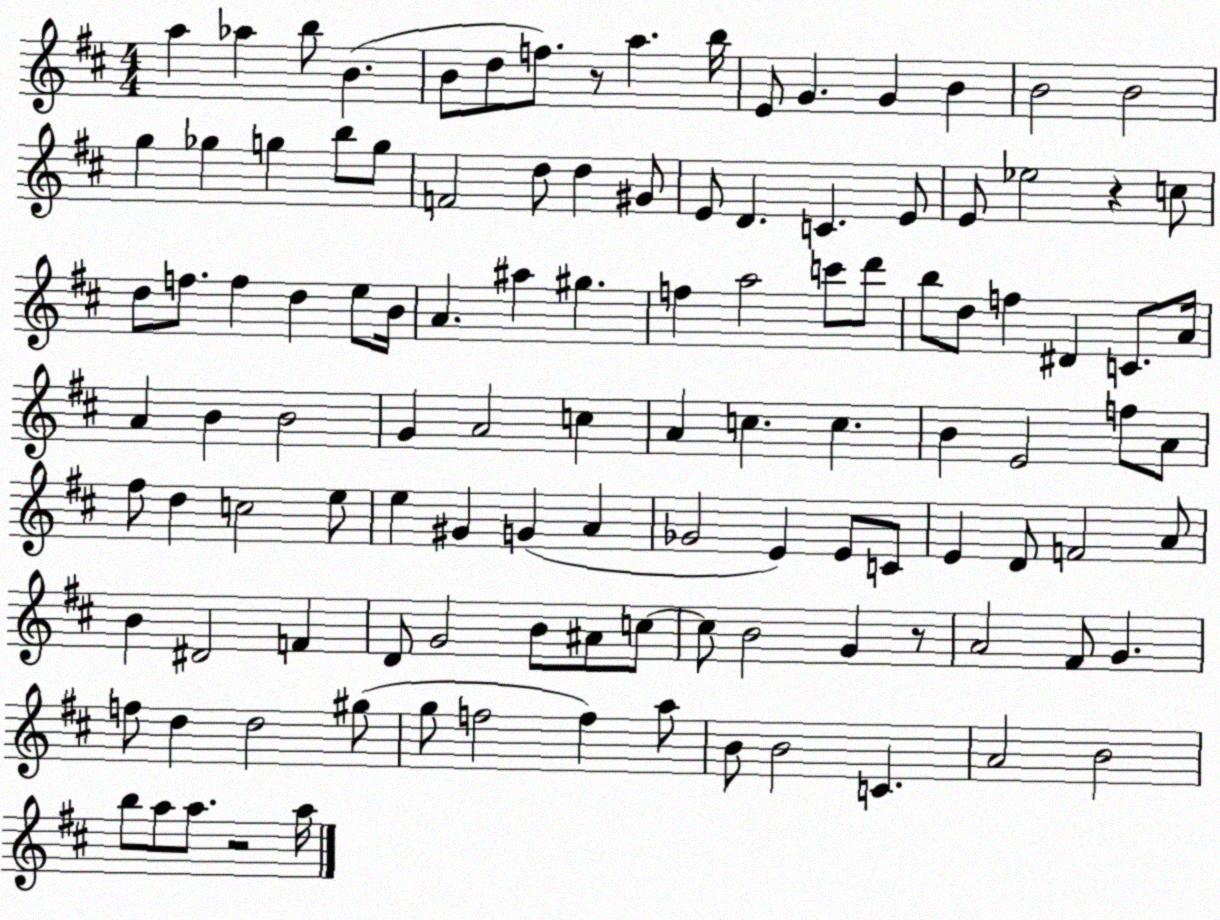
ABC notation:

X:1
T:
M:4/4
L:1/8
K:D
a2 _a2 b (B3 | B d =f3/2) z a3 b/2 | E G3 G2 B2 | B4 B4 |
g2 _g2 =g2 b =g | =F4 d d2 ^G | E D3 =C3 E | E _e4 z2 =c |
d =f3/2 =f2 d2 e B/2 | A3 ^a2 ^g3 | =f2 a4 =c' d' | b d =f2 ^D2 =C3/2 A/2 |
A2 B2 B4 | G2 A4 =c2 | A2 =c3 =c3 | B2 E4 =f A |
f d2 =c4 e | e2 ^G2 (=G2 A2 | _G4 E2) E =C | E2 D =F4 A |
B2 ^D4 =F2 | D G4 B ^A =c- | =c B4 G2 z | A4 F G3 |
=f d2 d4 (^g | g =f4 =f2) a | B B4 =C3 | A4 B4 |
b a a3/2 z4 a/2 |]